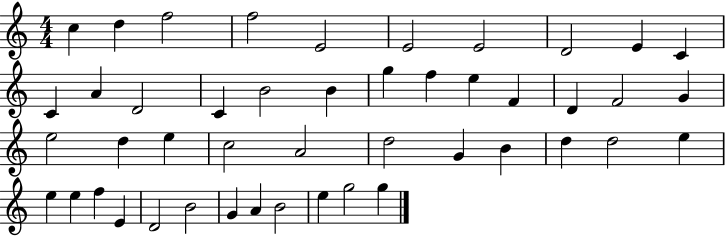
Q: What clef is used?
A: treble